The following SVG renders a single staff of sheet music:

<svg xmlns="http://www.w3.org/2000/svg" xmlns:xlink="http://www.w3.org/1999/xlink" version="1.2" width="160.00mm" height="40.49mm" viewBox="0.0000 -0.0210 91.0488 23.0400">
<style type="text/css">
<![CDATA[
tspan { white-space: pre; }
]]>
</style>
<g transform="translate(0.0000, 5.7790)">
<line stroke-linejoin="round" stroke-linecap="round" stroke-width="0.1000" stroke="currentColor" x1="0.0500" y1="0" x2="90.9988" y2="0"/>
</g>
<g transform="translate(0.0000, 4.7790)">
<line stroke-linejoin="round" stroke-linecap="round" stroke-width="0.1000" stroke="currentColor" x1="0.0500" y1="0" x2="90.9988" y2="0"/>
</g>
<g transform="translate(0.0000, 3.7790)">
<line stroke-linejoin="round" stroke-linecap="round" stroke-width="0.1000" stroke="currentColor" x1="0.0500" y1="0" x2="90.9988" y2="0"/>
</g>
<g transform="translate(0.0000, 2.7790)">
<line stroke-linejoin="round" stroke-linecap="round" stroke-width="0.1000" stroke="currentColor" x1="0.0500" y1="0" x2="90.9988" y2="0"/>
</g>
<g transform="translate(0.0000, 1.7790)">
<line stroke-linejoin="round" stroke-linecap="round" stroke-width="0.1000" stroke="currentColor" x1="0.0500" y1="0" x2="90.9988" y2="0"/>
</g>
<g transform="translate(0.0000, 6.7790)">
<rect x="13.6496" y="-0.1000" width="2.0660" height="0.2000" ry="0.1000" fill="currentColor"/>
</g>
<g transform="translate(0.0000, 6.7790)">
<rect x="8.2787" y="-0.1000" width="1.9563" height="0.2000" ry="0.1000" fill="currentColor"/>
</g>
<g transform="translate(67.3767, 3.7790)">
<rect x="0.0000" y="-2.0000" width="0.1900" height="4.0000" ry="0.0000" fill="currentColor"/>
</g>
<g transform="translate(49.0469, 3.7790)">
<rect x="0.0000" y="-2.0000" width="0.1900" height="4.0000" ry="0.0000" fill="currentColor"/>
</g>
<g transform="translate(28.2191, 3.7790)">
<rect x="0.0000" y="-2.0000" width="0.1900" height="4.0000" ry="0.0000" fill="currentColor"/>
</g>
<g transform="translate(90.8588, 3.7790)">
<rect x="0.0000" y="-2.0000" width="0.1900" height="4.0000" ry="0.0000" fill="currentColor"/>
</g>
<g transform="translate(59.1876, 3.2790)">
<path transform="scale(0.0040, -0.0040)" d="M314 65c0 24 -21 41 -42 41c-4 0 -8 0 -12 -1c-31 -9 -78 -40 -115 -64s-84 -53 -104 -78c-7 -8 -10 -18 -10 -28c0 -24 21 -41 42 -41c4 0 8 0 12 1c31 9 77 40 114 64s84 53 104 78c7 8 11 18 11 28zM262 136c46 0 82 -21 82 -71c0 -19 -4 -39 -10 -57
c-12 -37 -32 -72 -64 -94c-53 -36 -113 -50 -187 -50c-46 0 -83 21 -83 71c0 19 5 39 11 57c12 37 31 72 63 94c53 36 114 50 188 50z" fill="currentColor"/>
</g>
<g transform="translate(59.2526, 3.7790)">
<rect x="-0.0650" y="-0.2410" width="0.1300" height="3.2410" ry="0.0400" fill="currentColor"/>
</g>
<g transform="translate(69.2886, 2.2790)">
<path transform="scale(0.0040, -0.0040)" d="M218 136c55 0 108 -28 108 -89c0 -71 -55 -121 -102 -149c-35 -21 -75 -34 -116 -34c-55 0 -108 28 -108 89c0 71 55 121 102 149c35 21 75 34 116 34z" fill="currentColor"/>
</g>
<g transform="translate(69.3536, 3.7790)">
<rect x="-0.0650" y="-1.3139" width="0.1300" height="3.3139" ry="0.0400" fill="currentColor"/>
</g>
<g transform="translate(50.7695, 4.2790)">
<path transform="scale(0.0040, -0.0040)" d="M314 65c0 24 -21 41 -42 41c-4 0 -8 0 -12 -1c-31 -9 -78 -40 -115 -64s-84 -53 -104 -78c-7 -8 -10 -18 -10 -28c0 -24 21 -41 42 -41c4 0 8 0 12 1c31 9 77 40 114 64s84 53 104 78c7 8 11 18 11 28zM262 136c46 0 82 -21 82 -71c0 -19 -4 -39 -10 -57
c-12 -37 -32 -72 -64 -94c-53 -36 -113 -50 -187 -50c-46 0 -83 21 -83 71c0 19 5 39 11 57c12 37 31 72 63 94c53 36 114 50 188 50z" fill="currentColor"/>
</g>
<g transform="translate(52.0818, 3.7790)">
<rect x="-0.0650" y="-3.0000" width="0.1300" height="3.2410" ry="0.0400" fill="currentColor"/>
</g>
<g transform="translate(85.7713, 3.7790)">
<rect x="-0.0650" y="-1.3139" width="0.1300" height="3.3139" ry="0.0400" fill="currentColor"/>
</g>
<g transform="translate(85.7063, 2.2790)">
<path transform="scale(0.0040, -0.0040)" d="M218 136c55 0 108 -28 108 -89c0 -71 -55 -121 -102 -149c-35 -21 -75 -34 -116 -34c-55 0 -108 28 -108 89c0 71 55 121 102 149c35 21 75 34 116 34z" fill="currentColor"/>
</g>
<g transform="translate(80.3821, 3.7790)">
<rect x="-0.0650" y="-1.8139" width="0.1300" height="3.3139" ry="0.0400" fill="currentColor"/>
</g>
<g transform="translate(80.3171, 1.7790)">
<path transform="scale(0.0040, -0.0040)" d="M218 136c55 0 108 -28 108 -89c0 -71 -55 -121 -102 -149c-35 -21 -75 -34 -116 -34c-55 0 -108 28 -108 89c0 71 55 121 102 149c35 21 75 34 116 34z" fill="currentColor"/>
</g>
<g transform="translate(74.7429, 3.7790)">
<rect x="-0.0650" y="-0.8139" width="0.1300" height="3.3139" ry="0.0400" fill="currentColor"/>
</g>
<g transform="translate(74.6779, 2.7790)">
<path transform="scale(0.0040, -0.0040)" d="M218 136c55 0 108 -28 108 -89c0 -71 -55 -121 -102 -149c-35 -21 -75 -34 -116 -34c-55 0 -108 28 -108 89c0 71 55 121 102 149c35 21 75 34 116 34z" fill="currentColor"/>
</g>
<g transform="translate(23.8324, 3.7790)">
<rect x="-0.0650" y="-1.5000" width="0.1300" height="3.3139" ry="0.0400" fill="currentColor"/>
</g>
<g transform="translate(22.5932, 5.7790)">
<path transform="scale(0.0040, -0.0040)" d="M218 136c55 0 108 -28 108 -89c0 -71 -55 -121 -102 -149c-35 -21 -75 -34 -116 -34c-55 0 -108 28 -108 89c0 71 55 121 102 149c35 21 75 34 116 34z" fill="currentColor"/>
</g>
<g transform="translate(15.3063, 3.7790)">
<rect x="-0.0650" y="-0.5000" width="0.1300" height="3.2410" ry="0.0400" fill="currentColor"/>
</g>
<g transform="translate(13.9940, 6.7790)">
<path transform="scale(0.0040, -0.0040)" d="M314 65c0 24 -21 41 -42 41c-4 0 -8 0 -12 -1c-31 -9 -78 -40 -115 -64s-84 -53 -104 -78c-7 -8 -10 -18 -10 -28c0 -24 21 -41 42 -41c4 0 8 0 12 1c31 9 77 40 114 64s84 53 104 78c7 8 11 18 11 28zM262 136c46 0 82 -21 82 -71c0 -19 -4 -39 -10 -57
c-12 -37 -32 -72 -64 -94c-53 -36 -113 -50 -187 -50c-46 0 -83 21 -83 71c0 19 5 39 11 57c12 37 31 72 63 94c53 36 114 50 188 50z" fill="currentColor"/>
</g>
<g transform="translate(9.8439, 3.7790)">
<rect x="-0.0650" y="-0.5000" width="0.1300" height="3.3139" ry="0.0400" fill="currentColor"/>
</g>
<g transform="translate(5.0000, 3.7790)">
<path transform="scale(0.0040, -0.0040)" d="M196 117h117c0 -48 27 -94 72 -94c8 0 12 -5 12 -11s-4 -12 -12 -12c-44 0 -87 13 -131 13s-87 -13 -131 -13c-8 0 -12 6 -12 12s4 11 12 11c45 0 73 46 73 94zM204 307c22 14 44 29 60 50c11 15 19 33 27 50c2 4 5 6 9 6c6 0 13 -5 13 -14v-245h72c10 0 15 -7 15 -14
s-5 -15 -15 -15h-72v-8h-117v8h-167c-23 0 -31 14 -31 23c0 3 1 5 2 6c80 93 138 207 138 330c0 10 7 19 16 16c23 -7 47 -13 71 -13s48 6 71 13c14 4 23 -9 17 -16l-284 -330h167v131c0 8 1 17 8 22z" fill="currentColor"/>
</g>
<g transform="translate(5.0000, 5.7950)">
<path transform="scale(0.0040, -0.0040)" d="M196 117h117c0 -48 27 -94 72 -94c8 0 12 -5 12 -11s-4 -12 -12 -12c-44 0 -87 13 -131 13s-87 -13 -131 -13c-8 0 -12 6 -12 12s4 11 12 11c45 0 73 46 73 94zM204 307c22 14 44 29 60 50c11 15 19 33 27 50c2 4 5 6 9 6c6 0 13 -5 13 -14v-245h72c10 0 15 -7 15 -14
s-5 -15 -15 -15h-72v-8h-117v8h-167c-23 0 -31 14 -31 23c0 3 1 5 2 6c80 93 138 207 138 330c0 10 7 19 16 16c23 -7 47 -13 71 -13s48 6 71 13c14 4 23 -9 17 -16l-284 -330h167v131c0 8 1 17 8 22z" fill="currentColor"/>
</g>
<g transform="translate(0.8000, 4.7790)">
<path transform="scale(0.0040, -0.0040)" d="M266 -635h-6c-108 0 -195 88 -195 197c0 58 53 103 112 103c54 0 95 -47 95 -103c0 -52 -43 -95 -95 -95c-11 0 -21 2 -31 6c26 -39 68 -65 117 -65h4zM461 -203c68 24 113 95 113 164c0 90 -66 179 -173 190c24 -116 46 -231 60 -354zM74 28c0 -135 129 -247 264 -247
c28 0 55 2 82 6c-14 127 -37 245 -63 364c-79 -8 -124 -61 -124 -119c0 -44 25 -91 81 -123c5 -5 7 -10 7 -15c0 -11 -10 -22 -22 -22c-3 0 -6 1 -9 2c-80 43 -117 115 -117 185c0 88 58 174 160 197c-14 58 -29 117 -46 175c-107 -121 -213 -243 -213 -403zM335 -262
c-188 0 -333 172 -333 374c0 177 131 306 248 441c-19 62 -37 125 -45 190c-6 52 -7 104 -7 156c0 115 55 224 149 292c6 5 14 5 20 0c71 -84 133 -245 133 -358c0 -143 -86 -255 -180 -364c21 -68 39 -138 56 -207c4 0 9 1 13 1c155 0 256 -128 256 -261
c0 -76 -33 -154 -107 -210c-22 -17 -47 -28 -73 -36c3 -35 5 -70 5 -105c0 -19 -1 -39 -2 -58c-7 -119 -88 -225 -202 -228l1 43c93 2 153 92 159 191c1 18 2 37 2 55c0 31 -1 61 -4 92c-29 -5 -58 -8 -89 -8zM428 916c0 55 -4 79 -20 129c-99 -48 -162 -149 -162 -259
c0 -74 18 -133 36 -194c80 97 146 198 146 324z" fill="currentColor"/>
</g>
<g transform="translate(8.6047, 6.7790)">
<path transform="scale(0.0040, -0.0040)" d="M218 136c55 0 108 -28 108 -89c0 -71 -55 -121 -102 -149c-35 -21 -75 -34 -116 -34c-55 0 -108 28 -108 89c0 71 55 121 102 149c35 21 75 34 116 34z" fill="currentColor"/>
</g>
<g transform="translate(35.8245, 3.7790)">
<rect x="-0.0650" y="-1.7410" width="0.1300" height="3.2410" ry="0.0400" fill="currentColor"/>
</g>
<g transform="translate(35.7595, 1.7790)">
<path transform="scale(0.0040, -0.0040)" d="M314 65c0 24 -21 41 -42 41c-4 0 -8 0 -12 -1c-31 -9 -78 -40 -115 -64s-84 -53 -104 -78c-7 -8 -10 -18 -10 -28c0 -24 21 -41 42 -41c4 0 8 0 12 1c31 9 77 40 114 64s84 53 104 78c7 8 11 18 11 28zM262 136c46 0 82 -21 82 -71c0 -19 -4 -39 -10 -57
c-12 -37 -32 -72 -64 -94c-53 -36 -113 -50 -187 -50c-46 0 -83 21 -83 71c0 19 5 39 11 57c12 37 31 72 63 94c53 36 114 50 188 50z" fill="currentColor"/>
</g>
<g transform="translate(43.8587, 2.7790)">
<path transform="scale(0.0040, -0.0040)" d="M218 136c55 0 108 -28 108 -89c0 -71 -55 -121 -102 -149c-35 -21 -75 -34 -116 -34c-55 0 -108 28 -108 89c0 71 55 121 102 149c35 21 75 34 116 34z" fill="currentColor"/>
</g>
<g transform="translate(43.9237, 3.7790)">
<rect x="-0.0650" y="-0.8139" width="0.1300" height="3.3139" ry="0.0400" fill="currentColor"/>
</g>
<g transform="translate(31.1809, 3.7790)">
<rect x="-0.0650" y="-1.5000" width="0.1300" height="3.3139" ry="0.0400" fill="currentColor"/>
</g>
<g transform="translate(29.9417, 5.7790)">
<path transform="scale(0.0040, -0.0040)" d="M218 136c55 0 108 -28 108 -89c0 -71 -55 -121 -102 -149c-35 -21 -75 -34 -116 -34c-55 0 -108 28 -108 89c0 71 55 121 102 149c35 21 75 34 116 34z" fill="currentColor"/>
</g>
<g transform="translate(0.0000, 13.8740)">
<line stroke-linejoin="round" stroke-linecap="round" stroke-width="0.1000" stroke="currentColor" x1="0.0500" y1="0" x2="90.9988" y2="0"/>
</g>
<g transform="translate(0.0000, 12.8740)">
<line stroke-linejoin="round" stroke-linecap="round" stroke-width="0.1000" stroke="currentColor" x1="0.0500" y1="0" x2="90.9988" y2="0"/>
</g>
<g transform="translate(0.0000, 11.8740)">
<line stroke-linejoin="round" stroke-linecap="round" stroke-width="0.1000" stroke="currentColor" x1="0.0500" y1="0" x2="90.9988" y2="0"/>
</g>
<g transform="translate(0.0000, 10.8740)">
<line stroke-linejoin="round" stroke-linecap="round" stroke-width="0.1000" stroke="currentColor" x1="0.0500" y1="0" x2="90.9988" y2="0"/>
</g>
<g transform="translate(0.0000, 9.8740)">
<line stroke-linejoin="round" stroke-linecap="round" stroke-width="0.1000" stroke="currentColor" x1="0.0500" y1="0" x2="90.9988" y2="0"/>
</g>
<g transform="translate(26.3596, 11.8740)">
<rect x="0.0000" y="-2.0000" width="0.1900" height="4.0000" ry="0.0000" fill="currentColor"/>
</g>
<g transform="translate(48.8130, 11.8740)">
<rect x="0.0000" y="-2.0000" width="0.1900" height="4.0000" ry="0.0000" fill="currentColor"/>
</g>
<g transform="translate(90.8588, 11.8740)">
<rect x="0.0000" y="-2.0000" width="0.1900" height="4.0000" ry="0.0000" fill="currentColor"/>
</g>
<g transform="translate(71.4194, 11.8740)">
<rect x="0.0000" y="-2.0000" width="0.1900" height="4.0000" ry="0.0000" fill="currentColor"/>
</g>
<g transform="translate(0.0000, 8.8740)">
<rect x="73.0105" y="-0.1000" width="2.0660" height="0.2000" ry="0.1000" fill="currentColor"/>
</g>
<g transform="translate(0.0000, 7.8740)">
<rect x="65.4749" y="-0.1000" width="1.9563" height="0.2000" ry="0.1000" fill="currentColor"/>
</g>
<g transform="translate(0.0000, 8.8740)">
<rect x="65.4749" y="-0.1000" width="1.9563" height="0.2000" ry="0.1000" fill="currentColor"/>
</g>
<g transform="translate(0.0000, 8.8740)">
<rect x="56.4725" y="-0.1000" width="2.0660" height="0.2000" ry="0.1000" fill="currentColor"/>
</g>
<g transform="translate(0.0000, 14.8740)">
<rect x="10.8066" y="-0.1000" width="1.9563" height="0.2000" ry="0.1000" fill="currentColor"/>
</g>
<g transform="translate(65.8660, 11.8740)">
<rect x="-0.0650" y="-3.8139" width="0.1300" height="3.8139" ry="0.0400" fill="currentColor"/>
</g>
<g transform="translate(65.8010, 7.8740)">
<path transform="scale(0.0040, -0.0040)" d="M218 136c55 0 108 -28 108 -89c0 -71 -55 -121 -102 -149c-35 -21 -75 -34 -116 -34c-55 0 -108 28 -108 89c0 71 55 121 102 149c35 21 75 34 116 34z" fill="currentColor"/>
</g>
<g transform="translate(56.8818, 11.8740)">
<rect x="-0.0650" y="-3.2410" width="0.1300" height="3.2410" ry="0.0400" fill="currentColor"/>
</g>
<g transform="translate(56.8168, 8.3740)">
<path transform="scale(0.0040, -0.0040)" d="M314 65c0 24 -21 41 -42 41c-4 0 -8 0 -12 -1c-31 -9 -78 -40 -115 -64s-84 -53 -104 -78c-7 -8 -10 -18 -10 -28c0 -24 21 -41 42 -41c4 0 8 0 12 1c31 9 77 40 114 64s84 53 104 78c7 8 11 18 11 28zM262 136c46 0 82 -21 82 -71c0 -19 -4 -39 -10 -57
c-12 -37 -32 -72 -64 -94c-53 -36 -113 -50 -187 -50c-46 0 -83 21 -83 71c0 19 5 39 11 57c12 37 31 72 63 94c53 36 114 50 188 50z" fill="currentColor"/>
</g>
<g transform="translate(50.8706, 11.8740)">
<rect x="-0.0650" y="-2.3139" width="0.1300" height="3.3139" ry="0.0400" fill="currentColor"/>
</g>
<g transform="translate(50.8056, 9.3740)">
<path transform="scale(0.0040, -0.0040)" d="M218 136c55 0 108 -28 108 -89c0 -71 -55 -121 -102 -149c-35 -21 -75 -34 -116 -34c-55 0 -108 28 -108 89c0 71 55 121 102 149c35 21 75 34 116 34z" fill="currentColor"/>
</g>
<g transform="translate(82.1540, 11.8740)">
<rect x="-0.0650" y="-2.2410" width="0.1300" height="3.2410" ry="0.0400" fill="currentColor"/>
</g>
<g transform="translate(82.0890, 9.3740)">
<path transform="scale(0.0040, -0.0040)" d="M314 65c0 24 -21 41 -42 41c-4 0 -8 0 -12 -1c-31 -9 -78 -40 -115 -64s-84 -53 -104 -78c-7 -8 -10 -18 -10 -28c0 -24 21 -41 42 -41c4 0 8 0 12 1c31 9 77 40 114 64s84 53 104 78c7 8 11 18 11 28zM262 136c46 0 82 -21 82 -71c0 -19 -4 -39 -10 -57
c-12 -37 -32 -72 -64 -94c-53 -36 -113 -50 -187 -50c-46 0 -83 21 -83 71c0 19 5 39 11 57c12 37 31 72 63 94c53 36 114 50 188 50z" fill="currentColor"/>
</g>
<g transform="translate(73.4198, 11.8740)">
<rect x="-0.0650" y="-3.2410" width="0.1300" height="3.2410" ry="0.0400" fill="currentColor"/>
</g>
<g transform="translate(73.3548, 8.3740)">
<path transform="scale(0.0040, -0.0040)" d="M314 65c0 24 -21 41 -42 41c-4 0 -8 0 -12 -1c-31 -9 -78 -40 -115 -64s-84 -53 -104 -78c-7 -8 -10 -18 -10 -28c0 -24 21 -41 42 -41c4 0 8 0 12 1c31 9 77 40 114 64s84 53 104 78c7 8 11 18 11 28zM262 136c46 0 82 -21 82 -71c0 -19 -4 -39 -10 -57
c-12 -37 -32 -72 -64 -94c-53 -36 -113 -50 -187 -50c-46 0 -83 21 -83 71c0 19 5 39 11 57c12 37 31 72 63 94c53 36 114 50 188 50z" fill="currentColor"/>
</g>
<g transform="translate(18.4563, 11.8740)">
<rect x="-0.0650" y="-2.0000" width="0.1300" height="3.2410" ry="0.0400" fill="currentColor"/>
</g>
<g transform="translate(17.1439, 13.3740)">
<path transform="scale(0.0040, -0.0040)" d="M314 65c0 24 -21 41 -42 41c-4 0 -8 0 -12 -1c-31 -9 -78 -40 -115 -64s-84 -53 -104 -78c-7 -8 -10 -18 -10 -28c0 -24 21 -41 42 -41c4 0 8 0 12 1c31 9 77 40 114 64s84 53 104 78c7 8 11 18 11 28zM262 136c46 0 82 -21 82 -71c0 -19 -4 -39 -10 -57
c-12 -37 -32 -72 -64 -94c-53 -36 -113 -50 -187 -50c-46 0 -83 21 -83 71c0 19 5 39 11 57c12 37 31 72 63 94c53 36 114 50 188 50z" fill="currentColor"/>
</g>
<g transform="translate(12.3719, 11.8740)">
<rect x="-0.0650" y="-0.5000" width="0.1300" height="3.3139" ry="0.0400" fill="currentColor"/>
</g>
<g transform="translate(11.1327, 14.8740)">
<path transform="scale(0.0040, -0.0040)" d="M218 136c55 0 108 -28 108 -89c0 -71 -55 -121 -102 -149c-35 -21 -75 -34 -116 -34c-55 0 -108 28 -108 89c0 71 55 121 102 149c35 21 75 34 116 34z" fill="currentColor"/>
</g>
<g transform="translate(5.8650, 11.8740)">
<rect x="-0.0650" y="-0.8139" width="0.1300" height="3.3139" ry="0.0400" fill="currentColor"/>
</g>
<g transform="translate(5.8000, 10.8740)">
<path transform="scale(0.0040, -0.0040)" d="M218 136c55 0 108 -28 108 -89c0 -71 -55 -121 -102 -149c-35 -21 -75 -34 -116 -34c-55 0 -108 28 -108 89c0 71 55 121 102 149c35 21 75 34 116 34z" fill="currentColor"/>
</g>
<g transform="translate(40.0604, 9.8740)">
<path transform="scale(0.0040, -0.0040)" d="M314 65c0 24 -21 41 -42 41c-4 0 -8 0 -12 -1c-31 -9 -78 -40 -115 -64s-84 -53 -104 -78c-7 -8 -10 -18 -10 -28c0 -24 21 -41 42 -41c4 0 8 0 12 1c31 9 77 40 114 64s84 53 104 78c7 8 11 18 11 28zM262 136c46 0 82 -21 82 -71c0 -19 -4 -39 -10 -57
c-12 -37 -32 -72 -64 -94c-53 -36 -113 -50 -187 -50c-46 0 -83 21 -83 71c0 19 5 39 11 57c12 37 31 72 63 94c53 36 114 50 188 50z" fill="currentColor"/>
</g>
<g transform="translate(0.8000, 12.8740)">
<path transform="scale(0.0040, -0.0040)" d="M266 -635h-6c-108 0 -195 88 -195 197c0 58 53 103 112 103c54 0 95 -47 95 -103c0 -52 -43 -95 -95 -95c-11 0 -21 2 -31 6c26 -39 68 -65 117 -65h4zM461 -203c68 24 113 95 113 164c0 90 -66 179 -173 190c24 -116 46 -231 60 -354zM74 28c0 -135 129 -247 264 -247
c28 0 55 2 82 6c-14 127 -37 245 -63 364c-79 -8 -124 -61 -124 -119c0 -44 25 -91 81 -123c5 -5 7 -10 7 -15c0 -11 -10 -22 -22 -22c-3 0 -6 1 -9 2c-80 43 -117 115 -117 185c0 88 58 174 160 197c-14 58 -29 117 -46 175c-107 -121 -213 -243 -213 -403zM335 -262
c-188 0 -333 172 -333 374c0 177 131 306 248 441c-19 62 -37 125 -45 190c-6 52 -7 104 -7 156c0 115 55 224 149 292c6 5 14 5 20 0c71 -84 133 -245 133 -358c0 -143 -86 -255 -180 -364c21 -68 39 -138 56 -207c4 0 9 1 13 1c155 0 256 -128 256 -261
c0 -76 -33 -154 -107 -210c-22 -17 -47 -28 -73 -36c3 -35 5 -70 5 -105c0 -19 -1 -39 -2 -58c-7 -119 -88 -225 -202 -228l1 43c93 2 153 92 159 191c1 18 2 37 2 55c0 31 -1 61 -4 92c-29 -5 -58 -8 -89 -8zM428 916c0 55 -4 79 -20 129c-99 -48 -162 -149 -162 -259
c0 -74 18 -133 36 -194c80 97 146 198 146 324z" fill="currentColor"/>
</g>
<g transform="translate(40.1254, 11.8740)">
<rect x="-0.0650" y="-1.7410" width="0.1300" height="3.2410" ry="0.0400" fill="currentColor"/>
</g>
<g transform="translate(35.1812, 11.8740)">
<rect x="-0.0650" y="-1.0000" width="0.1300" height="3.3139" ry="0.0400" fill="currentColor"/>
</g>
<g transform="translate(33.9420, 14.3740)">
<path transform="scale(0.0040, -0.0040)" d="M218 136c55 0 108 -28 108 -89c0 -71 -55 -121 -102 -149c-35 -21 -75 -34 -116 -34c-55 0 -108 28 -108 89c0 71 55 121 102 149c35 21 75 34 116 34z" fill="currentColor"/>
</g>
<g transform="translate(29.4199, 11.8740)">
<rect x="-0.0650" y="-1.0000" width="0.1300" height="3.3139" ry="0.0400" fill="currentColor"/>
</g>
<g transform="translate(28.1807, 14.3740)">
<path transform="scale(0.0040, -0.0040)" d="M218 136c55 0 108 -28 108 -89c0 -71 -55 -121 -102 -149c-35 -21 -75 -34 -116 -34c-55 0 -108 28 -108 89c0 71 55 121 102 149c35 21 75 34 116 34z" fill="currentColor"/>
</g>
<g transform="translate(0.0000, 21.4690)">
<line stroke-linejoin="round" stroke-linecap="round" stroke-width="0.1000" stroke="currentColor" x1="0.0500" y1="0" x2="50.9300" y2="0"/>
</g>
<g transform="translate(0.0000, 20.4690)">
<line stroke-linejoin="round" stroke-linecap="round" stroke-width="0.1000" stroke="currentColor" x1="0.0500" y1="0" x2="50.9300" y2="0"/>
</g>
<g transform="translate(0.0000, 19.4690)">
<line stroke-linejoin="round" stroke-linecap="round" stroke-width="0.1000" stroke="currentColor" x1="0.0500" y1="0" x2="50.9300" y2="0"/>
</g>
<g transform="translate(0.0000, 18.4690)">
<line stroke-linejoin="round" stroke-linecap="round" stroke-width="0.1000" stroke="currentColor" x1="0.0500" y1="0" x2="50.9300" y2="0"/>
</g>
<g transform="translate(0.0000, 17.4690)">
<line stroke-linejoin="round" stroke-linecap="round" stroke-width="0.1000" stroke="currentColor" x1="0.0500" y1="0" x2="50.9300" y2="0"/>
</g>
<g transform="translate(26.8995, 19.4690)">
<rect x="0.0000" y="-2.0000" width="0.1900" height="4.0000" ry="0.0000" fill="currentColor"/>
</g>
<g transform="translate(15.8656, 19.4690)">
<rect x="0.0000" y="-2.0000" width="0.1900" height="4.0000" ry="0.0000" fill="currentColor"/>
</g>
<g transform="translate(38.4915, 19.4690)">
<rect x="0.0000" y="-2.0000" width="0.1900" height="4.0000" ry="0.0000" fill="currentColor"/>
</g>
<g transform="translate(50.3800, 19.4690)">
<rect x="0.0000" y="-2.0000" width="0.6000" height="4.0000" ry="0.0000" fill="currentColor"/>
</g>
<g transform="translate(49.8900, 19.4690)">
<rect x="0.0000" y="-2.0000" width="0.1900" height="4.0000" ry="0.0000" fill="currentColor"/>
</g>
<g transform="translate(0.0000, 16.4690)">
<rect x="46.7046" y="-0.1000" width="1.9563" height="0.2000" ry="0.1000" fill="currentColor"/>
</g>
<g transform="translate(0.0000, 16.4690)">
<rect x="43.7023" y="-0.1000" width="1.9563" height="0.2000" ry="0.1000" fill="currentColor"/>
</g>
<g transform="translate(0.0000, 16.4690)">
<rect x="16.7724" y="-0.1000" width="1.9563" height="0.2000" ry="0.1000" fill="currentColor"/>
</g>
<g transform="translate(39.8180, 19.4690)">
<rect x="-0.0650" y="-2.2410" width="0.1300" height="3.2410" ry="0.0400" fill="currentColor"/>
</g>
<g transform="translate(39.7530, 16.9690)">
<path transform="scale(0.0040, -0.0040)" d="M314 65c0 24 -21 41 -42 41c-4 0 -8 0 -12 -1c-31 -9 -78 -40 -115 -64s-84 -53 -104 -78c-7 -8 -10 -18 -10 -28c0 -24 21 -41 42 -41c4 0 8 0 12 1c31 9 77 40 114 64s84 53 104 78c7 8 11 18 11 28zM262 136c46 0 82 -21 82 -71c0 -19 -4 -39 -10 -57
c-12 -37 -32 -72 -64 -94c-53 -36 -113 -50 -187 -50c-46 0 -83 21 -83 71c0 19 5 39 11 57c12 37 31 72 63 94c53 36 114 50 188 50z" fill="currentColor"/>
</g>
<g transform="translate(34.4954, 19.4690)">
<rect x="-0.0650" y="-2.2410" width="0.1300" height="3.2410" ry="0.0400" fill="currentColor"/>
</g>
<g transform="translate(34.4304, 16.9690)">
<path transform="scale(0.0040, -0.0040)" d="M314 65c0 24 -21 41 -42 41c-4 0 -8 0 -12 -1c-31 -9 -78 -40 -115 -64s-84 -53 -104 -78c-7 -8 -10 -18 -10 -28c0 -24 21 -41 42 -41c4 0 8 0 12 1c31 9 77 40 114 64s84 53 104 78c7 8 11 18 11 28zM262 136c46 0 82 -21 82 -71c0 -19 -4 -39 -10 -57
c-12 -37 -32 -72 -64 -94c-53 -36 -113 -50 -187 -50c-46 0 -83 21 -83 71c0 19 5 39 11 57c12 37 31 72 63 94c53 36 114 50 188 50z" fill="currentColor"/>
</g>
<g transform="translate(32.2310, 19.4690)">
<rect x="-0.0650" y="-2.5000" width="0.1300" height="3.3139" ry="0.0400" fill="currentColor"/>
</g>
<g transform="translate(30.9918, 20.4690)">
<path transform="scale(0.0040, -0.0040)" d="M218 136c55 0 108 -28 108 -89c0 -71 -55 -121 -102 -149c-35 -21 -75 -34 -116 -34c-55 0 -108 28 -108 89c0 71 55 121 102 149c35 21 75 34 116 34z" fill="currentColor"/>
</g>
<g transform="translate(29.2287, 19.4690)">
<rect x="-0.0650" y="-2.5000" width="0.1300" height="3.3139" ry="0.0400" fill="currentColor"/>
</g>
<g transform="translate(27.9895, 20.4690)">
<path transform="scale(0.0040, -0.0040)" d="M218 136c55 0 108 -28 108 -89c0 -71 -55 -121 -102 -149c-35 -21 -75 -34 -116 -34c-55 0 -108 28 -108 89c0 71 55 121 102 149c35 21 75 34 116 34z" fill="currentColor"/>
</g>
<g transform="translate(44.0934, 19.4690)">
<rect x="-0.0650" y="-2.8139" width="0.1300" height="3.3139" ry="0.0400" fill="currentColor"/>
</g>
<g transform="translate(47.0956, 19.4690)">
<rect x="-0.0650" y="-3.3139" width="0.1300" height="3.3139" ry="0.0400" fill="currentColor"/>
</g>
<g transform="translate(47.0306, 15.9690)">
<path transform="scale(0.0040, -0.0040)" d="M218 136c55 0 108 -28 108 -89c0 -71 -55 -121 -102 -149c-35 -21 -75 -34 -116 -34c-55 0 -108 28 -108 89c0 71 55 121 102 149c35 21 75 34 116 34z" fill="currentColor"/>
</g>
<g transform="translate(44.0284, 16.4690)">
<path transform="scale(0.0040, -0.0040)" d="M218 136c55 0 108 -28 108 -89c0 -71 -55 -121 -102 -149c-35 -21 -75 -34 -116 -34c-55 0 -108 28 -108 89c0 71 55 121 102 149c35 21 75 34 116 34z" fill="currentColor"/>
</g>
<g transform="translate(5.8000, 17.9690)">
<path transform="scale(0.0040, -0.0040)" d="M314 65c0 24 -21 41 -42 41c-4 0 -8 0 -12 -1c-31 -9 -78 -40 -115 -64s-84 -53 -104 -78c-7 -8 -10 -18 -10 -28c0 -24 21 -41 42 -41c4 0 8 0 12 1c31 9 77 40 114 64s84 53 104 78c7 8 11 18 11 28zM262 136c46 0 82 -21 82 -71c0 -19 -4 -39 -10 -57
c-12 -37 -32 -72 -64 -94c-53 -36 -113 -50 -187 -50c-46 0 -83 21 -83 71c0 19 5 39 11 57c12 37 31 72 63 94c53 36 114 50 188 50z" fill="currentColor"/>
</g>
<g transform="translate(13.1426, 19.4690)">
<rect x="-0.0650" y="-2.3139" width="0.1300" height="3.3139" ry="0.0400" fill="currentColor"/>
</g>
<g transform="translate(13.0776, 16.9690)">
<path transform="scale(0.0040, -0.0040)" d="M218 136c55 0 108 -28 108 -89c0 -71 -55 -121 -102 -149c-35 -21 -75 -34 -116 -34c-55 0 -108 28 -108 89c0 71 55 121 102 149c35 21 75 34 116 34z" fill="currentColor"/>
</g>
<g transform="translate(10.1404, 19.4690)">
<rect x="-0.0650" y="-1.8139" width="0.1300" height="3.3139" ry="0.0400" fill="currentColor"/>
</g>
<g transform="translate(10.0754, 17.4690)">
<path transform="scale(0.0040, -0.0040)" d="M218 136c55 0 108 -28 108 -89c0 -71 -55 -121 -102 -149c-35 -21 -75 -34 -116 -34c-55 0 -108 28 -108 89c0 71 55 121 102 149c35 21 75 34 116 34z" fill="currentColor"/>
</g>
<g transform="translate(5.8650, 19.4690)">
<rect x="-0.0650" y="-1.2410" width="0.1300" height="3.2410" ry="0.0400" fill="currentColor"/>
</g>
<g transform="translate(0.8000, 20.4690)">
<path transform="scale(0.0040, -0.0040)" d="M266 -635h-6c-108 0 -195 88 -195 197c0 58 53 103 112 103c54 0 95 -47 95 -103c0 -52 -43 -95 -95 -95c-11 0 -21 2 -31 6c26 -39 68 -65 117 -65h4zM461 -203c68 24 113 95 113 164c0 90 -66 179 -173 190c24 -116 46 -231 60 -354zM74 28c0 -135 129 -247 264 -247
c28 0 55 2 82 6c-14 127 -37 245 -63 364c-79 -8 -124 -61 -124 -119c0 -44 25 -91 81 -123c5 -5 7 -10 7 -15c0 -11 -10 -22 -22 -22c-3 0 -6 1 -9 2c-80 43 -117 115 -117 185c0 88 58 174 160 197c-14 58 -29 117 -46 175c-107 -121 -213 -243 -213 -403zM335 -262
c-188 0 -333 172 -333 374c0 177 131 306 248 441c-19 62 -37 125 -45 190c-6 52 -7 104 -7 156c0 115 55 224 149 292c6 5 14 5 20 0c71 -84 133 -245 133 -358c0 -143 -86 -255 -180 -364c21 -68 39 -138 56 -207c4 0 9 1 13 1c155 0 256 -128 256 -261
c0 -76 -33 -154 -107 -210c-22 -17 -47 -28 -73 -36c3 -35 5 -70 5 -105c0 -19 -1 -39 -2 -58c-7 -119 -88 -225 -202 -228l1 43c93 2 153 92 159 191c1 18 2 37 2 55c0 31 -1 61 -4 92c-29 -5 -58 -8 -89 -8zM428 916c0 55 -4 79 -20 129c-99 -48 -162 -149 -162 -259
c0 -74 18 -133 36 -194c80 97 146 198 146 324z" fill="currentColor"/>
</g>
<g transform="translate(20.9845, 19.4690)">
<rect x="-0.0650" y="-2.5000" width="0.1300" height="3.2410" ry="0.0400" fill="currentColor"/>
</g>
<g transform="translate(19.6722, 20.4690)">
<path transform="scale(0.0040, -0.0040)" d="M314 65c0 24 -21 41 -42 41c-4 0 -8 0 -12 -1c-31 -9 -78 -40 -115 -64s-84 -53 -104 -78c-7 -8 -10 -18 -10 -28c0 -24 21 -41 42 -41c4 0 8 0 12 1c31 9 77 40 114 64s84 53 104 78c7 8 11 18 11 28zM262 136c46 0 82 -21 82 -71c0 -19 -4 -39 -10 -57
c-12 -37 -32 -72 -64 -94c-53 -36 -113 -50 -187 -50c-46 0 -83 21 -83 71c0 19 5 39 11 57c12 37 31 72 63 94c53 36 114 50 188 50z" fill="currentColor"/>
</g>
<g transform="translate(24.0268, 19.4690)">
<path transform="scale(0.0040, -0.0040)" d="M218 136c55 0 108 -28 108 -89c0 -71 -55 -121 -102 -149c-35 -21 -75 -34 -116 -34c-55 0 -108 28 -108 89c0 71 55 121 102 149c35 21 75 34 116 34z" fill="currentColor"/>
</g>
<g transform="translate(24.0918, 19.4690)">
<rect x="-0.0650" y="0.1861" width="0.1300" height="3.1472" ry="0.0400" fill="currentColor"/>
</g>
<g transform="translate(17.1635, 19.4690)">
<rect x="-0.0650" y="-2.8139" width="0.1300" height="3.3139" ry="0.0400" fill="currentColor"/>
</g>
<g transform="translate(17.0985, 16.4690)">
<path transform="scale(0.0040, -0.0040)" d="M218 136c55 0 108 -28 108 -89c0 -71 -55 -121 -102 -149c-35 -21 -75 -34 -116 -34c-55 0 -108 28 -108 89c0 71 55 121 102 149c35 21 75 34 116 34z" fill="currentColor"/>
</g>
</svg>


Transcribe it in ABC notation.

X:1
T:
M:4/4
L:1/8
K:C
C2 C4 E2 | E2 f4 d2 | A4 c4 | e2 d2 f2 e2 |
d2 C2 F4 | D2 D2 f4 | g2 b4 c'2 | b4 g4 |
e4 f2 g2 | a2 G4 B2 | G2 G2 g4 | g4 a2 b2 |]